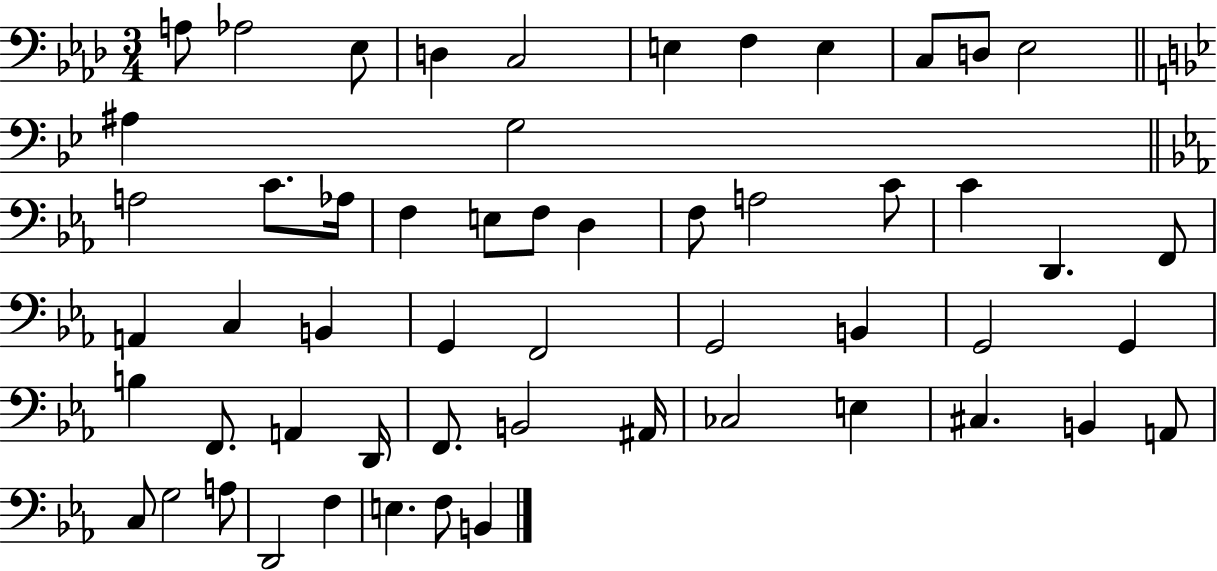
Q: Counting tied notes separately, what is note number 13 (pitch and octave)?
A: G3